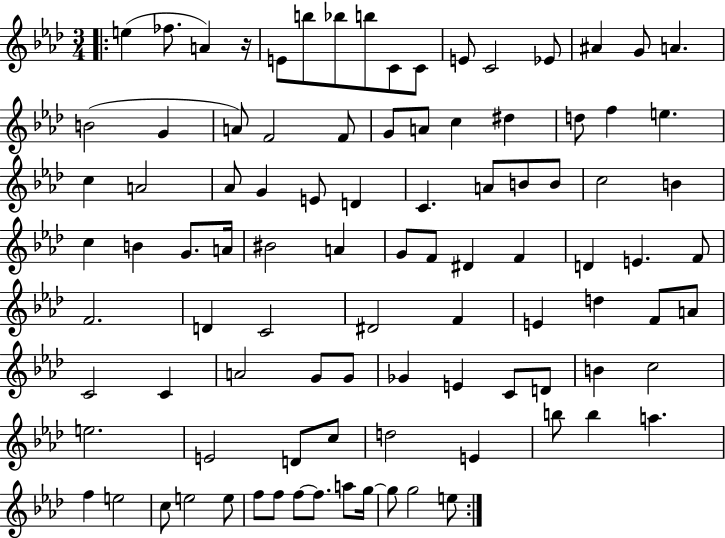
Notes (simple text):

E5/q Fb5/e. A4/q R/s E4/e B5/e Bb5/e B5/e C4/e C4/e E4/e C4/h Eb4/e A#4/q G4/e A4/q. B4/h G4/q A4/e F4/h F4/e G4/e A4/e C5/q D#5/q D5/e F5/q E5/q. C5/q A4/h Ab4/e G4/q E4/e D4/q C4/q. A4/e B4/e B4/e C5/h B4/q C5/q B4/q G4/e. A4/s B#4/h A4/q G4/e F4/e D#4/q F4/q D4/q E4/q. F4/e F4/h. D4/q C4/h D#4/h F4/q E4/q D5/q F4/e A4/e C4/h C4/q A4/h G4/e G4/e Gb4/q E4/q C4/e D4/e B4/q C5/h E5/h. E4/h D4/e C5/e D5/h E4/q B5/e B5/q A5/q. F5/q E5/h C5/e E5/h E5/e F5/e F5/e F5/e F5/e. A5/e G5/s G5/e G5/h E5/e